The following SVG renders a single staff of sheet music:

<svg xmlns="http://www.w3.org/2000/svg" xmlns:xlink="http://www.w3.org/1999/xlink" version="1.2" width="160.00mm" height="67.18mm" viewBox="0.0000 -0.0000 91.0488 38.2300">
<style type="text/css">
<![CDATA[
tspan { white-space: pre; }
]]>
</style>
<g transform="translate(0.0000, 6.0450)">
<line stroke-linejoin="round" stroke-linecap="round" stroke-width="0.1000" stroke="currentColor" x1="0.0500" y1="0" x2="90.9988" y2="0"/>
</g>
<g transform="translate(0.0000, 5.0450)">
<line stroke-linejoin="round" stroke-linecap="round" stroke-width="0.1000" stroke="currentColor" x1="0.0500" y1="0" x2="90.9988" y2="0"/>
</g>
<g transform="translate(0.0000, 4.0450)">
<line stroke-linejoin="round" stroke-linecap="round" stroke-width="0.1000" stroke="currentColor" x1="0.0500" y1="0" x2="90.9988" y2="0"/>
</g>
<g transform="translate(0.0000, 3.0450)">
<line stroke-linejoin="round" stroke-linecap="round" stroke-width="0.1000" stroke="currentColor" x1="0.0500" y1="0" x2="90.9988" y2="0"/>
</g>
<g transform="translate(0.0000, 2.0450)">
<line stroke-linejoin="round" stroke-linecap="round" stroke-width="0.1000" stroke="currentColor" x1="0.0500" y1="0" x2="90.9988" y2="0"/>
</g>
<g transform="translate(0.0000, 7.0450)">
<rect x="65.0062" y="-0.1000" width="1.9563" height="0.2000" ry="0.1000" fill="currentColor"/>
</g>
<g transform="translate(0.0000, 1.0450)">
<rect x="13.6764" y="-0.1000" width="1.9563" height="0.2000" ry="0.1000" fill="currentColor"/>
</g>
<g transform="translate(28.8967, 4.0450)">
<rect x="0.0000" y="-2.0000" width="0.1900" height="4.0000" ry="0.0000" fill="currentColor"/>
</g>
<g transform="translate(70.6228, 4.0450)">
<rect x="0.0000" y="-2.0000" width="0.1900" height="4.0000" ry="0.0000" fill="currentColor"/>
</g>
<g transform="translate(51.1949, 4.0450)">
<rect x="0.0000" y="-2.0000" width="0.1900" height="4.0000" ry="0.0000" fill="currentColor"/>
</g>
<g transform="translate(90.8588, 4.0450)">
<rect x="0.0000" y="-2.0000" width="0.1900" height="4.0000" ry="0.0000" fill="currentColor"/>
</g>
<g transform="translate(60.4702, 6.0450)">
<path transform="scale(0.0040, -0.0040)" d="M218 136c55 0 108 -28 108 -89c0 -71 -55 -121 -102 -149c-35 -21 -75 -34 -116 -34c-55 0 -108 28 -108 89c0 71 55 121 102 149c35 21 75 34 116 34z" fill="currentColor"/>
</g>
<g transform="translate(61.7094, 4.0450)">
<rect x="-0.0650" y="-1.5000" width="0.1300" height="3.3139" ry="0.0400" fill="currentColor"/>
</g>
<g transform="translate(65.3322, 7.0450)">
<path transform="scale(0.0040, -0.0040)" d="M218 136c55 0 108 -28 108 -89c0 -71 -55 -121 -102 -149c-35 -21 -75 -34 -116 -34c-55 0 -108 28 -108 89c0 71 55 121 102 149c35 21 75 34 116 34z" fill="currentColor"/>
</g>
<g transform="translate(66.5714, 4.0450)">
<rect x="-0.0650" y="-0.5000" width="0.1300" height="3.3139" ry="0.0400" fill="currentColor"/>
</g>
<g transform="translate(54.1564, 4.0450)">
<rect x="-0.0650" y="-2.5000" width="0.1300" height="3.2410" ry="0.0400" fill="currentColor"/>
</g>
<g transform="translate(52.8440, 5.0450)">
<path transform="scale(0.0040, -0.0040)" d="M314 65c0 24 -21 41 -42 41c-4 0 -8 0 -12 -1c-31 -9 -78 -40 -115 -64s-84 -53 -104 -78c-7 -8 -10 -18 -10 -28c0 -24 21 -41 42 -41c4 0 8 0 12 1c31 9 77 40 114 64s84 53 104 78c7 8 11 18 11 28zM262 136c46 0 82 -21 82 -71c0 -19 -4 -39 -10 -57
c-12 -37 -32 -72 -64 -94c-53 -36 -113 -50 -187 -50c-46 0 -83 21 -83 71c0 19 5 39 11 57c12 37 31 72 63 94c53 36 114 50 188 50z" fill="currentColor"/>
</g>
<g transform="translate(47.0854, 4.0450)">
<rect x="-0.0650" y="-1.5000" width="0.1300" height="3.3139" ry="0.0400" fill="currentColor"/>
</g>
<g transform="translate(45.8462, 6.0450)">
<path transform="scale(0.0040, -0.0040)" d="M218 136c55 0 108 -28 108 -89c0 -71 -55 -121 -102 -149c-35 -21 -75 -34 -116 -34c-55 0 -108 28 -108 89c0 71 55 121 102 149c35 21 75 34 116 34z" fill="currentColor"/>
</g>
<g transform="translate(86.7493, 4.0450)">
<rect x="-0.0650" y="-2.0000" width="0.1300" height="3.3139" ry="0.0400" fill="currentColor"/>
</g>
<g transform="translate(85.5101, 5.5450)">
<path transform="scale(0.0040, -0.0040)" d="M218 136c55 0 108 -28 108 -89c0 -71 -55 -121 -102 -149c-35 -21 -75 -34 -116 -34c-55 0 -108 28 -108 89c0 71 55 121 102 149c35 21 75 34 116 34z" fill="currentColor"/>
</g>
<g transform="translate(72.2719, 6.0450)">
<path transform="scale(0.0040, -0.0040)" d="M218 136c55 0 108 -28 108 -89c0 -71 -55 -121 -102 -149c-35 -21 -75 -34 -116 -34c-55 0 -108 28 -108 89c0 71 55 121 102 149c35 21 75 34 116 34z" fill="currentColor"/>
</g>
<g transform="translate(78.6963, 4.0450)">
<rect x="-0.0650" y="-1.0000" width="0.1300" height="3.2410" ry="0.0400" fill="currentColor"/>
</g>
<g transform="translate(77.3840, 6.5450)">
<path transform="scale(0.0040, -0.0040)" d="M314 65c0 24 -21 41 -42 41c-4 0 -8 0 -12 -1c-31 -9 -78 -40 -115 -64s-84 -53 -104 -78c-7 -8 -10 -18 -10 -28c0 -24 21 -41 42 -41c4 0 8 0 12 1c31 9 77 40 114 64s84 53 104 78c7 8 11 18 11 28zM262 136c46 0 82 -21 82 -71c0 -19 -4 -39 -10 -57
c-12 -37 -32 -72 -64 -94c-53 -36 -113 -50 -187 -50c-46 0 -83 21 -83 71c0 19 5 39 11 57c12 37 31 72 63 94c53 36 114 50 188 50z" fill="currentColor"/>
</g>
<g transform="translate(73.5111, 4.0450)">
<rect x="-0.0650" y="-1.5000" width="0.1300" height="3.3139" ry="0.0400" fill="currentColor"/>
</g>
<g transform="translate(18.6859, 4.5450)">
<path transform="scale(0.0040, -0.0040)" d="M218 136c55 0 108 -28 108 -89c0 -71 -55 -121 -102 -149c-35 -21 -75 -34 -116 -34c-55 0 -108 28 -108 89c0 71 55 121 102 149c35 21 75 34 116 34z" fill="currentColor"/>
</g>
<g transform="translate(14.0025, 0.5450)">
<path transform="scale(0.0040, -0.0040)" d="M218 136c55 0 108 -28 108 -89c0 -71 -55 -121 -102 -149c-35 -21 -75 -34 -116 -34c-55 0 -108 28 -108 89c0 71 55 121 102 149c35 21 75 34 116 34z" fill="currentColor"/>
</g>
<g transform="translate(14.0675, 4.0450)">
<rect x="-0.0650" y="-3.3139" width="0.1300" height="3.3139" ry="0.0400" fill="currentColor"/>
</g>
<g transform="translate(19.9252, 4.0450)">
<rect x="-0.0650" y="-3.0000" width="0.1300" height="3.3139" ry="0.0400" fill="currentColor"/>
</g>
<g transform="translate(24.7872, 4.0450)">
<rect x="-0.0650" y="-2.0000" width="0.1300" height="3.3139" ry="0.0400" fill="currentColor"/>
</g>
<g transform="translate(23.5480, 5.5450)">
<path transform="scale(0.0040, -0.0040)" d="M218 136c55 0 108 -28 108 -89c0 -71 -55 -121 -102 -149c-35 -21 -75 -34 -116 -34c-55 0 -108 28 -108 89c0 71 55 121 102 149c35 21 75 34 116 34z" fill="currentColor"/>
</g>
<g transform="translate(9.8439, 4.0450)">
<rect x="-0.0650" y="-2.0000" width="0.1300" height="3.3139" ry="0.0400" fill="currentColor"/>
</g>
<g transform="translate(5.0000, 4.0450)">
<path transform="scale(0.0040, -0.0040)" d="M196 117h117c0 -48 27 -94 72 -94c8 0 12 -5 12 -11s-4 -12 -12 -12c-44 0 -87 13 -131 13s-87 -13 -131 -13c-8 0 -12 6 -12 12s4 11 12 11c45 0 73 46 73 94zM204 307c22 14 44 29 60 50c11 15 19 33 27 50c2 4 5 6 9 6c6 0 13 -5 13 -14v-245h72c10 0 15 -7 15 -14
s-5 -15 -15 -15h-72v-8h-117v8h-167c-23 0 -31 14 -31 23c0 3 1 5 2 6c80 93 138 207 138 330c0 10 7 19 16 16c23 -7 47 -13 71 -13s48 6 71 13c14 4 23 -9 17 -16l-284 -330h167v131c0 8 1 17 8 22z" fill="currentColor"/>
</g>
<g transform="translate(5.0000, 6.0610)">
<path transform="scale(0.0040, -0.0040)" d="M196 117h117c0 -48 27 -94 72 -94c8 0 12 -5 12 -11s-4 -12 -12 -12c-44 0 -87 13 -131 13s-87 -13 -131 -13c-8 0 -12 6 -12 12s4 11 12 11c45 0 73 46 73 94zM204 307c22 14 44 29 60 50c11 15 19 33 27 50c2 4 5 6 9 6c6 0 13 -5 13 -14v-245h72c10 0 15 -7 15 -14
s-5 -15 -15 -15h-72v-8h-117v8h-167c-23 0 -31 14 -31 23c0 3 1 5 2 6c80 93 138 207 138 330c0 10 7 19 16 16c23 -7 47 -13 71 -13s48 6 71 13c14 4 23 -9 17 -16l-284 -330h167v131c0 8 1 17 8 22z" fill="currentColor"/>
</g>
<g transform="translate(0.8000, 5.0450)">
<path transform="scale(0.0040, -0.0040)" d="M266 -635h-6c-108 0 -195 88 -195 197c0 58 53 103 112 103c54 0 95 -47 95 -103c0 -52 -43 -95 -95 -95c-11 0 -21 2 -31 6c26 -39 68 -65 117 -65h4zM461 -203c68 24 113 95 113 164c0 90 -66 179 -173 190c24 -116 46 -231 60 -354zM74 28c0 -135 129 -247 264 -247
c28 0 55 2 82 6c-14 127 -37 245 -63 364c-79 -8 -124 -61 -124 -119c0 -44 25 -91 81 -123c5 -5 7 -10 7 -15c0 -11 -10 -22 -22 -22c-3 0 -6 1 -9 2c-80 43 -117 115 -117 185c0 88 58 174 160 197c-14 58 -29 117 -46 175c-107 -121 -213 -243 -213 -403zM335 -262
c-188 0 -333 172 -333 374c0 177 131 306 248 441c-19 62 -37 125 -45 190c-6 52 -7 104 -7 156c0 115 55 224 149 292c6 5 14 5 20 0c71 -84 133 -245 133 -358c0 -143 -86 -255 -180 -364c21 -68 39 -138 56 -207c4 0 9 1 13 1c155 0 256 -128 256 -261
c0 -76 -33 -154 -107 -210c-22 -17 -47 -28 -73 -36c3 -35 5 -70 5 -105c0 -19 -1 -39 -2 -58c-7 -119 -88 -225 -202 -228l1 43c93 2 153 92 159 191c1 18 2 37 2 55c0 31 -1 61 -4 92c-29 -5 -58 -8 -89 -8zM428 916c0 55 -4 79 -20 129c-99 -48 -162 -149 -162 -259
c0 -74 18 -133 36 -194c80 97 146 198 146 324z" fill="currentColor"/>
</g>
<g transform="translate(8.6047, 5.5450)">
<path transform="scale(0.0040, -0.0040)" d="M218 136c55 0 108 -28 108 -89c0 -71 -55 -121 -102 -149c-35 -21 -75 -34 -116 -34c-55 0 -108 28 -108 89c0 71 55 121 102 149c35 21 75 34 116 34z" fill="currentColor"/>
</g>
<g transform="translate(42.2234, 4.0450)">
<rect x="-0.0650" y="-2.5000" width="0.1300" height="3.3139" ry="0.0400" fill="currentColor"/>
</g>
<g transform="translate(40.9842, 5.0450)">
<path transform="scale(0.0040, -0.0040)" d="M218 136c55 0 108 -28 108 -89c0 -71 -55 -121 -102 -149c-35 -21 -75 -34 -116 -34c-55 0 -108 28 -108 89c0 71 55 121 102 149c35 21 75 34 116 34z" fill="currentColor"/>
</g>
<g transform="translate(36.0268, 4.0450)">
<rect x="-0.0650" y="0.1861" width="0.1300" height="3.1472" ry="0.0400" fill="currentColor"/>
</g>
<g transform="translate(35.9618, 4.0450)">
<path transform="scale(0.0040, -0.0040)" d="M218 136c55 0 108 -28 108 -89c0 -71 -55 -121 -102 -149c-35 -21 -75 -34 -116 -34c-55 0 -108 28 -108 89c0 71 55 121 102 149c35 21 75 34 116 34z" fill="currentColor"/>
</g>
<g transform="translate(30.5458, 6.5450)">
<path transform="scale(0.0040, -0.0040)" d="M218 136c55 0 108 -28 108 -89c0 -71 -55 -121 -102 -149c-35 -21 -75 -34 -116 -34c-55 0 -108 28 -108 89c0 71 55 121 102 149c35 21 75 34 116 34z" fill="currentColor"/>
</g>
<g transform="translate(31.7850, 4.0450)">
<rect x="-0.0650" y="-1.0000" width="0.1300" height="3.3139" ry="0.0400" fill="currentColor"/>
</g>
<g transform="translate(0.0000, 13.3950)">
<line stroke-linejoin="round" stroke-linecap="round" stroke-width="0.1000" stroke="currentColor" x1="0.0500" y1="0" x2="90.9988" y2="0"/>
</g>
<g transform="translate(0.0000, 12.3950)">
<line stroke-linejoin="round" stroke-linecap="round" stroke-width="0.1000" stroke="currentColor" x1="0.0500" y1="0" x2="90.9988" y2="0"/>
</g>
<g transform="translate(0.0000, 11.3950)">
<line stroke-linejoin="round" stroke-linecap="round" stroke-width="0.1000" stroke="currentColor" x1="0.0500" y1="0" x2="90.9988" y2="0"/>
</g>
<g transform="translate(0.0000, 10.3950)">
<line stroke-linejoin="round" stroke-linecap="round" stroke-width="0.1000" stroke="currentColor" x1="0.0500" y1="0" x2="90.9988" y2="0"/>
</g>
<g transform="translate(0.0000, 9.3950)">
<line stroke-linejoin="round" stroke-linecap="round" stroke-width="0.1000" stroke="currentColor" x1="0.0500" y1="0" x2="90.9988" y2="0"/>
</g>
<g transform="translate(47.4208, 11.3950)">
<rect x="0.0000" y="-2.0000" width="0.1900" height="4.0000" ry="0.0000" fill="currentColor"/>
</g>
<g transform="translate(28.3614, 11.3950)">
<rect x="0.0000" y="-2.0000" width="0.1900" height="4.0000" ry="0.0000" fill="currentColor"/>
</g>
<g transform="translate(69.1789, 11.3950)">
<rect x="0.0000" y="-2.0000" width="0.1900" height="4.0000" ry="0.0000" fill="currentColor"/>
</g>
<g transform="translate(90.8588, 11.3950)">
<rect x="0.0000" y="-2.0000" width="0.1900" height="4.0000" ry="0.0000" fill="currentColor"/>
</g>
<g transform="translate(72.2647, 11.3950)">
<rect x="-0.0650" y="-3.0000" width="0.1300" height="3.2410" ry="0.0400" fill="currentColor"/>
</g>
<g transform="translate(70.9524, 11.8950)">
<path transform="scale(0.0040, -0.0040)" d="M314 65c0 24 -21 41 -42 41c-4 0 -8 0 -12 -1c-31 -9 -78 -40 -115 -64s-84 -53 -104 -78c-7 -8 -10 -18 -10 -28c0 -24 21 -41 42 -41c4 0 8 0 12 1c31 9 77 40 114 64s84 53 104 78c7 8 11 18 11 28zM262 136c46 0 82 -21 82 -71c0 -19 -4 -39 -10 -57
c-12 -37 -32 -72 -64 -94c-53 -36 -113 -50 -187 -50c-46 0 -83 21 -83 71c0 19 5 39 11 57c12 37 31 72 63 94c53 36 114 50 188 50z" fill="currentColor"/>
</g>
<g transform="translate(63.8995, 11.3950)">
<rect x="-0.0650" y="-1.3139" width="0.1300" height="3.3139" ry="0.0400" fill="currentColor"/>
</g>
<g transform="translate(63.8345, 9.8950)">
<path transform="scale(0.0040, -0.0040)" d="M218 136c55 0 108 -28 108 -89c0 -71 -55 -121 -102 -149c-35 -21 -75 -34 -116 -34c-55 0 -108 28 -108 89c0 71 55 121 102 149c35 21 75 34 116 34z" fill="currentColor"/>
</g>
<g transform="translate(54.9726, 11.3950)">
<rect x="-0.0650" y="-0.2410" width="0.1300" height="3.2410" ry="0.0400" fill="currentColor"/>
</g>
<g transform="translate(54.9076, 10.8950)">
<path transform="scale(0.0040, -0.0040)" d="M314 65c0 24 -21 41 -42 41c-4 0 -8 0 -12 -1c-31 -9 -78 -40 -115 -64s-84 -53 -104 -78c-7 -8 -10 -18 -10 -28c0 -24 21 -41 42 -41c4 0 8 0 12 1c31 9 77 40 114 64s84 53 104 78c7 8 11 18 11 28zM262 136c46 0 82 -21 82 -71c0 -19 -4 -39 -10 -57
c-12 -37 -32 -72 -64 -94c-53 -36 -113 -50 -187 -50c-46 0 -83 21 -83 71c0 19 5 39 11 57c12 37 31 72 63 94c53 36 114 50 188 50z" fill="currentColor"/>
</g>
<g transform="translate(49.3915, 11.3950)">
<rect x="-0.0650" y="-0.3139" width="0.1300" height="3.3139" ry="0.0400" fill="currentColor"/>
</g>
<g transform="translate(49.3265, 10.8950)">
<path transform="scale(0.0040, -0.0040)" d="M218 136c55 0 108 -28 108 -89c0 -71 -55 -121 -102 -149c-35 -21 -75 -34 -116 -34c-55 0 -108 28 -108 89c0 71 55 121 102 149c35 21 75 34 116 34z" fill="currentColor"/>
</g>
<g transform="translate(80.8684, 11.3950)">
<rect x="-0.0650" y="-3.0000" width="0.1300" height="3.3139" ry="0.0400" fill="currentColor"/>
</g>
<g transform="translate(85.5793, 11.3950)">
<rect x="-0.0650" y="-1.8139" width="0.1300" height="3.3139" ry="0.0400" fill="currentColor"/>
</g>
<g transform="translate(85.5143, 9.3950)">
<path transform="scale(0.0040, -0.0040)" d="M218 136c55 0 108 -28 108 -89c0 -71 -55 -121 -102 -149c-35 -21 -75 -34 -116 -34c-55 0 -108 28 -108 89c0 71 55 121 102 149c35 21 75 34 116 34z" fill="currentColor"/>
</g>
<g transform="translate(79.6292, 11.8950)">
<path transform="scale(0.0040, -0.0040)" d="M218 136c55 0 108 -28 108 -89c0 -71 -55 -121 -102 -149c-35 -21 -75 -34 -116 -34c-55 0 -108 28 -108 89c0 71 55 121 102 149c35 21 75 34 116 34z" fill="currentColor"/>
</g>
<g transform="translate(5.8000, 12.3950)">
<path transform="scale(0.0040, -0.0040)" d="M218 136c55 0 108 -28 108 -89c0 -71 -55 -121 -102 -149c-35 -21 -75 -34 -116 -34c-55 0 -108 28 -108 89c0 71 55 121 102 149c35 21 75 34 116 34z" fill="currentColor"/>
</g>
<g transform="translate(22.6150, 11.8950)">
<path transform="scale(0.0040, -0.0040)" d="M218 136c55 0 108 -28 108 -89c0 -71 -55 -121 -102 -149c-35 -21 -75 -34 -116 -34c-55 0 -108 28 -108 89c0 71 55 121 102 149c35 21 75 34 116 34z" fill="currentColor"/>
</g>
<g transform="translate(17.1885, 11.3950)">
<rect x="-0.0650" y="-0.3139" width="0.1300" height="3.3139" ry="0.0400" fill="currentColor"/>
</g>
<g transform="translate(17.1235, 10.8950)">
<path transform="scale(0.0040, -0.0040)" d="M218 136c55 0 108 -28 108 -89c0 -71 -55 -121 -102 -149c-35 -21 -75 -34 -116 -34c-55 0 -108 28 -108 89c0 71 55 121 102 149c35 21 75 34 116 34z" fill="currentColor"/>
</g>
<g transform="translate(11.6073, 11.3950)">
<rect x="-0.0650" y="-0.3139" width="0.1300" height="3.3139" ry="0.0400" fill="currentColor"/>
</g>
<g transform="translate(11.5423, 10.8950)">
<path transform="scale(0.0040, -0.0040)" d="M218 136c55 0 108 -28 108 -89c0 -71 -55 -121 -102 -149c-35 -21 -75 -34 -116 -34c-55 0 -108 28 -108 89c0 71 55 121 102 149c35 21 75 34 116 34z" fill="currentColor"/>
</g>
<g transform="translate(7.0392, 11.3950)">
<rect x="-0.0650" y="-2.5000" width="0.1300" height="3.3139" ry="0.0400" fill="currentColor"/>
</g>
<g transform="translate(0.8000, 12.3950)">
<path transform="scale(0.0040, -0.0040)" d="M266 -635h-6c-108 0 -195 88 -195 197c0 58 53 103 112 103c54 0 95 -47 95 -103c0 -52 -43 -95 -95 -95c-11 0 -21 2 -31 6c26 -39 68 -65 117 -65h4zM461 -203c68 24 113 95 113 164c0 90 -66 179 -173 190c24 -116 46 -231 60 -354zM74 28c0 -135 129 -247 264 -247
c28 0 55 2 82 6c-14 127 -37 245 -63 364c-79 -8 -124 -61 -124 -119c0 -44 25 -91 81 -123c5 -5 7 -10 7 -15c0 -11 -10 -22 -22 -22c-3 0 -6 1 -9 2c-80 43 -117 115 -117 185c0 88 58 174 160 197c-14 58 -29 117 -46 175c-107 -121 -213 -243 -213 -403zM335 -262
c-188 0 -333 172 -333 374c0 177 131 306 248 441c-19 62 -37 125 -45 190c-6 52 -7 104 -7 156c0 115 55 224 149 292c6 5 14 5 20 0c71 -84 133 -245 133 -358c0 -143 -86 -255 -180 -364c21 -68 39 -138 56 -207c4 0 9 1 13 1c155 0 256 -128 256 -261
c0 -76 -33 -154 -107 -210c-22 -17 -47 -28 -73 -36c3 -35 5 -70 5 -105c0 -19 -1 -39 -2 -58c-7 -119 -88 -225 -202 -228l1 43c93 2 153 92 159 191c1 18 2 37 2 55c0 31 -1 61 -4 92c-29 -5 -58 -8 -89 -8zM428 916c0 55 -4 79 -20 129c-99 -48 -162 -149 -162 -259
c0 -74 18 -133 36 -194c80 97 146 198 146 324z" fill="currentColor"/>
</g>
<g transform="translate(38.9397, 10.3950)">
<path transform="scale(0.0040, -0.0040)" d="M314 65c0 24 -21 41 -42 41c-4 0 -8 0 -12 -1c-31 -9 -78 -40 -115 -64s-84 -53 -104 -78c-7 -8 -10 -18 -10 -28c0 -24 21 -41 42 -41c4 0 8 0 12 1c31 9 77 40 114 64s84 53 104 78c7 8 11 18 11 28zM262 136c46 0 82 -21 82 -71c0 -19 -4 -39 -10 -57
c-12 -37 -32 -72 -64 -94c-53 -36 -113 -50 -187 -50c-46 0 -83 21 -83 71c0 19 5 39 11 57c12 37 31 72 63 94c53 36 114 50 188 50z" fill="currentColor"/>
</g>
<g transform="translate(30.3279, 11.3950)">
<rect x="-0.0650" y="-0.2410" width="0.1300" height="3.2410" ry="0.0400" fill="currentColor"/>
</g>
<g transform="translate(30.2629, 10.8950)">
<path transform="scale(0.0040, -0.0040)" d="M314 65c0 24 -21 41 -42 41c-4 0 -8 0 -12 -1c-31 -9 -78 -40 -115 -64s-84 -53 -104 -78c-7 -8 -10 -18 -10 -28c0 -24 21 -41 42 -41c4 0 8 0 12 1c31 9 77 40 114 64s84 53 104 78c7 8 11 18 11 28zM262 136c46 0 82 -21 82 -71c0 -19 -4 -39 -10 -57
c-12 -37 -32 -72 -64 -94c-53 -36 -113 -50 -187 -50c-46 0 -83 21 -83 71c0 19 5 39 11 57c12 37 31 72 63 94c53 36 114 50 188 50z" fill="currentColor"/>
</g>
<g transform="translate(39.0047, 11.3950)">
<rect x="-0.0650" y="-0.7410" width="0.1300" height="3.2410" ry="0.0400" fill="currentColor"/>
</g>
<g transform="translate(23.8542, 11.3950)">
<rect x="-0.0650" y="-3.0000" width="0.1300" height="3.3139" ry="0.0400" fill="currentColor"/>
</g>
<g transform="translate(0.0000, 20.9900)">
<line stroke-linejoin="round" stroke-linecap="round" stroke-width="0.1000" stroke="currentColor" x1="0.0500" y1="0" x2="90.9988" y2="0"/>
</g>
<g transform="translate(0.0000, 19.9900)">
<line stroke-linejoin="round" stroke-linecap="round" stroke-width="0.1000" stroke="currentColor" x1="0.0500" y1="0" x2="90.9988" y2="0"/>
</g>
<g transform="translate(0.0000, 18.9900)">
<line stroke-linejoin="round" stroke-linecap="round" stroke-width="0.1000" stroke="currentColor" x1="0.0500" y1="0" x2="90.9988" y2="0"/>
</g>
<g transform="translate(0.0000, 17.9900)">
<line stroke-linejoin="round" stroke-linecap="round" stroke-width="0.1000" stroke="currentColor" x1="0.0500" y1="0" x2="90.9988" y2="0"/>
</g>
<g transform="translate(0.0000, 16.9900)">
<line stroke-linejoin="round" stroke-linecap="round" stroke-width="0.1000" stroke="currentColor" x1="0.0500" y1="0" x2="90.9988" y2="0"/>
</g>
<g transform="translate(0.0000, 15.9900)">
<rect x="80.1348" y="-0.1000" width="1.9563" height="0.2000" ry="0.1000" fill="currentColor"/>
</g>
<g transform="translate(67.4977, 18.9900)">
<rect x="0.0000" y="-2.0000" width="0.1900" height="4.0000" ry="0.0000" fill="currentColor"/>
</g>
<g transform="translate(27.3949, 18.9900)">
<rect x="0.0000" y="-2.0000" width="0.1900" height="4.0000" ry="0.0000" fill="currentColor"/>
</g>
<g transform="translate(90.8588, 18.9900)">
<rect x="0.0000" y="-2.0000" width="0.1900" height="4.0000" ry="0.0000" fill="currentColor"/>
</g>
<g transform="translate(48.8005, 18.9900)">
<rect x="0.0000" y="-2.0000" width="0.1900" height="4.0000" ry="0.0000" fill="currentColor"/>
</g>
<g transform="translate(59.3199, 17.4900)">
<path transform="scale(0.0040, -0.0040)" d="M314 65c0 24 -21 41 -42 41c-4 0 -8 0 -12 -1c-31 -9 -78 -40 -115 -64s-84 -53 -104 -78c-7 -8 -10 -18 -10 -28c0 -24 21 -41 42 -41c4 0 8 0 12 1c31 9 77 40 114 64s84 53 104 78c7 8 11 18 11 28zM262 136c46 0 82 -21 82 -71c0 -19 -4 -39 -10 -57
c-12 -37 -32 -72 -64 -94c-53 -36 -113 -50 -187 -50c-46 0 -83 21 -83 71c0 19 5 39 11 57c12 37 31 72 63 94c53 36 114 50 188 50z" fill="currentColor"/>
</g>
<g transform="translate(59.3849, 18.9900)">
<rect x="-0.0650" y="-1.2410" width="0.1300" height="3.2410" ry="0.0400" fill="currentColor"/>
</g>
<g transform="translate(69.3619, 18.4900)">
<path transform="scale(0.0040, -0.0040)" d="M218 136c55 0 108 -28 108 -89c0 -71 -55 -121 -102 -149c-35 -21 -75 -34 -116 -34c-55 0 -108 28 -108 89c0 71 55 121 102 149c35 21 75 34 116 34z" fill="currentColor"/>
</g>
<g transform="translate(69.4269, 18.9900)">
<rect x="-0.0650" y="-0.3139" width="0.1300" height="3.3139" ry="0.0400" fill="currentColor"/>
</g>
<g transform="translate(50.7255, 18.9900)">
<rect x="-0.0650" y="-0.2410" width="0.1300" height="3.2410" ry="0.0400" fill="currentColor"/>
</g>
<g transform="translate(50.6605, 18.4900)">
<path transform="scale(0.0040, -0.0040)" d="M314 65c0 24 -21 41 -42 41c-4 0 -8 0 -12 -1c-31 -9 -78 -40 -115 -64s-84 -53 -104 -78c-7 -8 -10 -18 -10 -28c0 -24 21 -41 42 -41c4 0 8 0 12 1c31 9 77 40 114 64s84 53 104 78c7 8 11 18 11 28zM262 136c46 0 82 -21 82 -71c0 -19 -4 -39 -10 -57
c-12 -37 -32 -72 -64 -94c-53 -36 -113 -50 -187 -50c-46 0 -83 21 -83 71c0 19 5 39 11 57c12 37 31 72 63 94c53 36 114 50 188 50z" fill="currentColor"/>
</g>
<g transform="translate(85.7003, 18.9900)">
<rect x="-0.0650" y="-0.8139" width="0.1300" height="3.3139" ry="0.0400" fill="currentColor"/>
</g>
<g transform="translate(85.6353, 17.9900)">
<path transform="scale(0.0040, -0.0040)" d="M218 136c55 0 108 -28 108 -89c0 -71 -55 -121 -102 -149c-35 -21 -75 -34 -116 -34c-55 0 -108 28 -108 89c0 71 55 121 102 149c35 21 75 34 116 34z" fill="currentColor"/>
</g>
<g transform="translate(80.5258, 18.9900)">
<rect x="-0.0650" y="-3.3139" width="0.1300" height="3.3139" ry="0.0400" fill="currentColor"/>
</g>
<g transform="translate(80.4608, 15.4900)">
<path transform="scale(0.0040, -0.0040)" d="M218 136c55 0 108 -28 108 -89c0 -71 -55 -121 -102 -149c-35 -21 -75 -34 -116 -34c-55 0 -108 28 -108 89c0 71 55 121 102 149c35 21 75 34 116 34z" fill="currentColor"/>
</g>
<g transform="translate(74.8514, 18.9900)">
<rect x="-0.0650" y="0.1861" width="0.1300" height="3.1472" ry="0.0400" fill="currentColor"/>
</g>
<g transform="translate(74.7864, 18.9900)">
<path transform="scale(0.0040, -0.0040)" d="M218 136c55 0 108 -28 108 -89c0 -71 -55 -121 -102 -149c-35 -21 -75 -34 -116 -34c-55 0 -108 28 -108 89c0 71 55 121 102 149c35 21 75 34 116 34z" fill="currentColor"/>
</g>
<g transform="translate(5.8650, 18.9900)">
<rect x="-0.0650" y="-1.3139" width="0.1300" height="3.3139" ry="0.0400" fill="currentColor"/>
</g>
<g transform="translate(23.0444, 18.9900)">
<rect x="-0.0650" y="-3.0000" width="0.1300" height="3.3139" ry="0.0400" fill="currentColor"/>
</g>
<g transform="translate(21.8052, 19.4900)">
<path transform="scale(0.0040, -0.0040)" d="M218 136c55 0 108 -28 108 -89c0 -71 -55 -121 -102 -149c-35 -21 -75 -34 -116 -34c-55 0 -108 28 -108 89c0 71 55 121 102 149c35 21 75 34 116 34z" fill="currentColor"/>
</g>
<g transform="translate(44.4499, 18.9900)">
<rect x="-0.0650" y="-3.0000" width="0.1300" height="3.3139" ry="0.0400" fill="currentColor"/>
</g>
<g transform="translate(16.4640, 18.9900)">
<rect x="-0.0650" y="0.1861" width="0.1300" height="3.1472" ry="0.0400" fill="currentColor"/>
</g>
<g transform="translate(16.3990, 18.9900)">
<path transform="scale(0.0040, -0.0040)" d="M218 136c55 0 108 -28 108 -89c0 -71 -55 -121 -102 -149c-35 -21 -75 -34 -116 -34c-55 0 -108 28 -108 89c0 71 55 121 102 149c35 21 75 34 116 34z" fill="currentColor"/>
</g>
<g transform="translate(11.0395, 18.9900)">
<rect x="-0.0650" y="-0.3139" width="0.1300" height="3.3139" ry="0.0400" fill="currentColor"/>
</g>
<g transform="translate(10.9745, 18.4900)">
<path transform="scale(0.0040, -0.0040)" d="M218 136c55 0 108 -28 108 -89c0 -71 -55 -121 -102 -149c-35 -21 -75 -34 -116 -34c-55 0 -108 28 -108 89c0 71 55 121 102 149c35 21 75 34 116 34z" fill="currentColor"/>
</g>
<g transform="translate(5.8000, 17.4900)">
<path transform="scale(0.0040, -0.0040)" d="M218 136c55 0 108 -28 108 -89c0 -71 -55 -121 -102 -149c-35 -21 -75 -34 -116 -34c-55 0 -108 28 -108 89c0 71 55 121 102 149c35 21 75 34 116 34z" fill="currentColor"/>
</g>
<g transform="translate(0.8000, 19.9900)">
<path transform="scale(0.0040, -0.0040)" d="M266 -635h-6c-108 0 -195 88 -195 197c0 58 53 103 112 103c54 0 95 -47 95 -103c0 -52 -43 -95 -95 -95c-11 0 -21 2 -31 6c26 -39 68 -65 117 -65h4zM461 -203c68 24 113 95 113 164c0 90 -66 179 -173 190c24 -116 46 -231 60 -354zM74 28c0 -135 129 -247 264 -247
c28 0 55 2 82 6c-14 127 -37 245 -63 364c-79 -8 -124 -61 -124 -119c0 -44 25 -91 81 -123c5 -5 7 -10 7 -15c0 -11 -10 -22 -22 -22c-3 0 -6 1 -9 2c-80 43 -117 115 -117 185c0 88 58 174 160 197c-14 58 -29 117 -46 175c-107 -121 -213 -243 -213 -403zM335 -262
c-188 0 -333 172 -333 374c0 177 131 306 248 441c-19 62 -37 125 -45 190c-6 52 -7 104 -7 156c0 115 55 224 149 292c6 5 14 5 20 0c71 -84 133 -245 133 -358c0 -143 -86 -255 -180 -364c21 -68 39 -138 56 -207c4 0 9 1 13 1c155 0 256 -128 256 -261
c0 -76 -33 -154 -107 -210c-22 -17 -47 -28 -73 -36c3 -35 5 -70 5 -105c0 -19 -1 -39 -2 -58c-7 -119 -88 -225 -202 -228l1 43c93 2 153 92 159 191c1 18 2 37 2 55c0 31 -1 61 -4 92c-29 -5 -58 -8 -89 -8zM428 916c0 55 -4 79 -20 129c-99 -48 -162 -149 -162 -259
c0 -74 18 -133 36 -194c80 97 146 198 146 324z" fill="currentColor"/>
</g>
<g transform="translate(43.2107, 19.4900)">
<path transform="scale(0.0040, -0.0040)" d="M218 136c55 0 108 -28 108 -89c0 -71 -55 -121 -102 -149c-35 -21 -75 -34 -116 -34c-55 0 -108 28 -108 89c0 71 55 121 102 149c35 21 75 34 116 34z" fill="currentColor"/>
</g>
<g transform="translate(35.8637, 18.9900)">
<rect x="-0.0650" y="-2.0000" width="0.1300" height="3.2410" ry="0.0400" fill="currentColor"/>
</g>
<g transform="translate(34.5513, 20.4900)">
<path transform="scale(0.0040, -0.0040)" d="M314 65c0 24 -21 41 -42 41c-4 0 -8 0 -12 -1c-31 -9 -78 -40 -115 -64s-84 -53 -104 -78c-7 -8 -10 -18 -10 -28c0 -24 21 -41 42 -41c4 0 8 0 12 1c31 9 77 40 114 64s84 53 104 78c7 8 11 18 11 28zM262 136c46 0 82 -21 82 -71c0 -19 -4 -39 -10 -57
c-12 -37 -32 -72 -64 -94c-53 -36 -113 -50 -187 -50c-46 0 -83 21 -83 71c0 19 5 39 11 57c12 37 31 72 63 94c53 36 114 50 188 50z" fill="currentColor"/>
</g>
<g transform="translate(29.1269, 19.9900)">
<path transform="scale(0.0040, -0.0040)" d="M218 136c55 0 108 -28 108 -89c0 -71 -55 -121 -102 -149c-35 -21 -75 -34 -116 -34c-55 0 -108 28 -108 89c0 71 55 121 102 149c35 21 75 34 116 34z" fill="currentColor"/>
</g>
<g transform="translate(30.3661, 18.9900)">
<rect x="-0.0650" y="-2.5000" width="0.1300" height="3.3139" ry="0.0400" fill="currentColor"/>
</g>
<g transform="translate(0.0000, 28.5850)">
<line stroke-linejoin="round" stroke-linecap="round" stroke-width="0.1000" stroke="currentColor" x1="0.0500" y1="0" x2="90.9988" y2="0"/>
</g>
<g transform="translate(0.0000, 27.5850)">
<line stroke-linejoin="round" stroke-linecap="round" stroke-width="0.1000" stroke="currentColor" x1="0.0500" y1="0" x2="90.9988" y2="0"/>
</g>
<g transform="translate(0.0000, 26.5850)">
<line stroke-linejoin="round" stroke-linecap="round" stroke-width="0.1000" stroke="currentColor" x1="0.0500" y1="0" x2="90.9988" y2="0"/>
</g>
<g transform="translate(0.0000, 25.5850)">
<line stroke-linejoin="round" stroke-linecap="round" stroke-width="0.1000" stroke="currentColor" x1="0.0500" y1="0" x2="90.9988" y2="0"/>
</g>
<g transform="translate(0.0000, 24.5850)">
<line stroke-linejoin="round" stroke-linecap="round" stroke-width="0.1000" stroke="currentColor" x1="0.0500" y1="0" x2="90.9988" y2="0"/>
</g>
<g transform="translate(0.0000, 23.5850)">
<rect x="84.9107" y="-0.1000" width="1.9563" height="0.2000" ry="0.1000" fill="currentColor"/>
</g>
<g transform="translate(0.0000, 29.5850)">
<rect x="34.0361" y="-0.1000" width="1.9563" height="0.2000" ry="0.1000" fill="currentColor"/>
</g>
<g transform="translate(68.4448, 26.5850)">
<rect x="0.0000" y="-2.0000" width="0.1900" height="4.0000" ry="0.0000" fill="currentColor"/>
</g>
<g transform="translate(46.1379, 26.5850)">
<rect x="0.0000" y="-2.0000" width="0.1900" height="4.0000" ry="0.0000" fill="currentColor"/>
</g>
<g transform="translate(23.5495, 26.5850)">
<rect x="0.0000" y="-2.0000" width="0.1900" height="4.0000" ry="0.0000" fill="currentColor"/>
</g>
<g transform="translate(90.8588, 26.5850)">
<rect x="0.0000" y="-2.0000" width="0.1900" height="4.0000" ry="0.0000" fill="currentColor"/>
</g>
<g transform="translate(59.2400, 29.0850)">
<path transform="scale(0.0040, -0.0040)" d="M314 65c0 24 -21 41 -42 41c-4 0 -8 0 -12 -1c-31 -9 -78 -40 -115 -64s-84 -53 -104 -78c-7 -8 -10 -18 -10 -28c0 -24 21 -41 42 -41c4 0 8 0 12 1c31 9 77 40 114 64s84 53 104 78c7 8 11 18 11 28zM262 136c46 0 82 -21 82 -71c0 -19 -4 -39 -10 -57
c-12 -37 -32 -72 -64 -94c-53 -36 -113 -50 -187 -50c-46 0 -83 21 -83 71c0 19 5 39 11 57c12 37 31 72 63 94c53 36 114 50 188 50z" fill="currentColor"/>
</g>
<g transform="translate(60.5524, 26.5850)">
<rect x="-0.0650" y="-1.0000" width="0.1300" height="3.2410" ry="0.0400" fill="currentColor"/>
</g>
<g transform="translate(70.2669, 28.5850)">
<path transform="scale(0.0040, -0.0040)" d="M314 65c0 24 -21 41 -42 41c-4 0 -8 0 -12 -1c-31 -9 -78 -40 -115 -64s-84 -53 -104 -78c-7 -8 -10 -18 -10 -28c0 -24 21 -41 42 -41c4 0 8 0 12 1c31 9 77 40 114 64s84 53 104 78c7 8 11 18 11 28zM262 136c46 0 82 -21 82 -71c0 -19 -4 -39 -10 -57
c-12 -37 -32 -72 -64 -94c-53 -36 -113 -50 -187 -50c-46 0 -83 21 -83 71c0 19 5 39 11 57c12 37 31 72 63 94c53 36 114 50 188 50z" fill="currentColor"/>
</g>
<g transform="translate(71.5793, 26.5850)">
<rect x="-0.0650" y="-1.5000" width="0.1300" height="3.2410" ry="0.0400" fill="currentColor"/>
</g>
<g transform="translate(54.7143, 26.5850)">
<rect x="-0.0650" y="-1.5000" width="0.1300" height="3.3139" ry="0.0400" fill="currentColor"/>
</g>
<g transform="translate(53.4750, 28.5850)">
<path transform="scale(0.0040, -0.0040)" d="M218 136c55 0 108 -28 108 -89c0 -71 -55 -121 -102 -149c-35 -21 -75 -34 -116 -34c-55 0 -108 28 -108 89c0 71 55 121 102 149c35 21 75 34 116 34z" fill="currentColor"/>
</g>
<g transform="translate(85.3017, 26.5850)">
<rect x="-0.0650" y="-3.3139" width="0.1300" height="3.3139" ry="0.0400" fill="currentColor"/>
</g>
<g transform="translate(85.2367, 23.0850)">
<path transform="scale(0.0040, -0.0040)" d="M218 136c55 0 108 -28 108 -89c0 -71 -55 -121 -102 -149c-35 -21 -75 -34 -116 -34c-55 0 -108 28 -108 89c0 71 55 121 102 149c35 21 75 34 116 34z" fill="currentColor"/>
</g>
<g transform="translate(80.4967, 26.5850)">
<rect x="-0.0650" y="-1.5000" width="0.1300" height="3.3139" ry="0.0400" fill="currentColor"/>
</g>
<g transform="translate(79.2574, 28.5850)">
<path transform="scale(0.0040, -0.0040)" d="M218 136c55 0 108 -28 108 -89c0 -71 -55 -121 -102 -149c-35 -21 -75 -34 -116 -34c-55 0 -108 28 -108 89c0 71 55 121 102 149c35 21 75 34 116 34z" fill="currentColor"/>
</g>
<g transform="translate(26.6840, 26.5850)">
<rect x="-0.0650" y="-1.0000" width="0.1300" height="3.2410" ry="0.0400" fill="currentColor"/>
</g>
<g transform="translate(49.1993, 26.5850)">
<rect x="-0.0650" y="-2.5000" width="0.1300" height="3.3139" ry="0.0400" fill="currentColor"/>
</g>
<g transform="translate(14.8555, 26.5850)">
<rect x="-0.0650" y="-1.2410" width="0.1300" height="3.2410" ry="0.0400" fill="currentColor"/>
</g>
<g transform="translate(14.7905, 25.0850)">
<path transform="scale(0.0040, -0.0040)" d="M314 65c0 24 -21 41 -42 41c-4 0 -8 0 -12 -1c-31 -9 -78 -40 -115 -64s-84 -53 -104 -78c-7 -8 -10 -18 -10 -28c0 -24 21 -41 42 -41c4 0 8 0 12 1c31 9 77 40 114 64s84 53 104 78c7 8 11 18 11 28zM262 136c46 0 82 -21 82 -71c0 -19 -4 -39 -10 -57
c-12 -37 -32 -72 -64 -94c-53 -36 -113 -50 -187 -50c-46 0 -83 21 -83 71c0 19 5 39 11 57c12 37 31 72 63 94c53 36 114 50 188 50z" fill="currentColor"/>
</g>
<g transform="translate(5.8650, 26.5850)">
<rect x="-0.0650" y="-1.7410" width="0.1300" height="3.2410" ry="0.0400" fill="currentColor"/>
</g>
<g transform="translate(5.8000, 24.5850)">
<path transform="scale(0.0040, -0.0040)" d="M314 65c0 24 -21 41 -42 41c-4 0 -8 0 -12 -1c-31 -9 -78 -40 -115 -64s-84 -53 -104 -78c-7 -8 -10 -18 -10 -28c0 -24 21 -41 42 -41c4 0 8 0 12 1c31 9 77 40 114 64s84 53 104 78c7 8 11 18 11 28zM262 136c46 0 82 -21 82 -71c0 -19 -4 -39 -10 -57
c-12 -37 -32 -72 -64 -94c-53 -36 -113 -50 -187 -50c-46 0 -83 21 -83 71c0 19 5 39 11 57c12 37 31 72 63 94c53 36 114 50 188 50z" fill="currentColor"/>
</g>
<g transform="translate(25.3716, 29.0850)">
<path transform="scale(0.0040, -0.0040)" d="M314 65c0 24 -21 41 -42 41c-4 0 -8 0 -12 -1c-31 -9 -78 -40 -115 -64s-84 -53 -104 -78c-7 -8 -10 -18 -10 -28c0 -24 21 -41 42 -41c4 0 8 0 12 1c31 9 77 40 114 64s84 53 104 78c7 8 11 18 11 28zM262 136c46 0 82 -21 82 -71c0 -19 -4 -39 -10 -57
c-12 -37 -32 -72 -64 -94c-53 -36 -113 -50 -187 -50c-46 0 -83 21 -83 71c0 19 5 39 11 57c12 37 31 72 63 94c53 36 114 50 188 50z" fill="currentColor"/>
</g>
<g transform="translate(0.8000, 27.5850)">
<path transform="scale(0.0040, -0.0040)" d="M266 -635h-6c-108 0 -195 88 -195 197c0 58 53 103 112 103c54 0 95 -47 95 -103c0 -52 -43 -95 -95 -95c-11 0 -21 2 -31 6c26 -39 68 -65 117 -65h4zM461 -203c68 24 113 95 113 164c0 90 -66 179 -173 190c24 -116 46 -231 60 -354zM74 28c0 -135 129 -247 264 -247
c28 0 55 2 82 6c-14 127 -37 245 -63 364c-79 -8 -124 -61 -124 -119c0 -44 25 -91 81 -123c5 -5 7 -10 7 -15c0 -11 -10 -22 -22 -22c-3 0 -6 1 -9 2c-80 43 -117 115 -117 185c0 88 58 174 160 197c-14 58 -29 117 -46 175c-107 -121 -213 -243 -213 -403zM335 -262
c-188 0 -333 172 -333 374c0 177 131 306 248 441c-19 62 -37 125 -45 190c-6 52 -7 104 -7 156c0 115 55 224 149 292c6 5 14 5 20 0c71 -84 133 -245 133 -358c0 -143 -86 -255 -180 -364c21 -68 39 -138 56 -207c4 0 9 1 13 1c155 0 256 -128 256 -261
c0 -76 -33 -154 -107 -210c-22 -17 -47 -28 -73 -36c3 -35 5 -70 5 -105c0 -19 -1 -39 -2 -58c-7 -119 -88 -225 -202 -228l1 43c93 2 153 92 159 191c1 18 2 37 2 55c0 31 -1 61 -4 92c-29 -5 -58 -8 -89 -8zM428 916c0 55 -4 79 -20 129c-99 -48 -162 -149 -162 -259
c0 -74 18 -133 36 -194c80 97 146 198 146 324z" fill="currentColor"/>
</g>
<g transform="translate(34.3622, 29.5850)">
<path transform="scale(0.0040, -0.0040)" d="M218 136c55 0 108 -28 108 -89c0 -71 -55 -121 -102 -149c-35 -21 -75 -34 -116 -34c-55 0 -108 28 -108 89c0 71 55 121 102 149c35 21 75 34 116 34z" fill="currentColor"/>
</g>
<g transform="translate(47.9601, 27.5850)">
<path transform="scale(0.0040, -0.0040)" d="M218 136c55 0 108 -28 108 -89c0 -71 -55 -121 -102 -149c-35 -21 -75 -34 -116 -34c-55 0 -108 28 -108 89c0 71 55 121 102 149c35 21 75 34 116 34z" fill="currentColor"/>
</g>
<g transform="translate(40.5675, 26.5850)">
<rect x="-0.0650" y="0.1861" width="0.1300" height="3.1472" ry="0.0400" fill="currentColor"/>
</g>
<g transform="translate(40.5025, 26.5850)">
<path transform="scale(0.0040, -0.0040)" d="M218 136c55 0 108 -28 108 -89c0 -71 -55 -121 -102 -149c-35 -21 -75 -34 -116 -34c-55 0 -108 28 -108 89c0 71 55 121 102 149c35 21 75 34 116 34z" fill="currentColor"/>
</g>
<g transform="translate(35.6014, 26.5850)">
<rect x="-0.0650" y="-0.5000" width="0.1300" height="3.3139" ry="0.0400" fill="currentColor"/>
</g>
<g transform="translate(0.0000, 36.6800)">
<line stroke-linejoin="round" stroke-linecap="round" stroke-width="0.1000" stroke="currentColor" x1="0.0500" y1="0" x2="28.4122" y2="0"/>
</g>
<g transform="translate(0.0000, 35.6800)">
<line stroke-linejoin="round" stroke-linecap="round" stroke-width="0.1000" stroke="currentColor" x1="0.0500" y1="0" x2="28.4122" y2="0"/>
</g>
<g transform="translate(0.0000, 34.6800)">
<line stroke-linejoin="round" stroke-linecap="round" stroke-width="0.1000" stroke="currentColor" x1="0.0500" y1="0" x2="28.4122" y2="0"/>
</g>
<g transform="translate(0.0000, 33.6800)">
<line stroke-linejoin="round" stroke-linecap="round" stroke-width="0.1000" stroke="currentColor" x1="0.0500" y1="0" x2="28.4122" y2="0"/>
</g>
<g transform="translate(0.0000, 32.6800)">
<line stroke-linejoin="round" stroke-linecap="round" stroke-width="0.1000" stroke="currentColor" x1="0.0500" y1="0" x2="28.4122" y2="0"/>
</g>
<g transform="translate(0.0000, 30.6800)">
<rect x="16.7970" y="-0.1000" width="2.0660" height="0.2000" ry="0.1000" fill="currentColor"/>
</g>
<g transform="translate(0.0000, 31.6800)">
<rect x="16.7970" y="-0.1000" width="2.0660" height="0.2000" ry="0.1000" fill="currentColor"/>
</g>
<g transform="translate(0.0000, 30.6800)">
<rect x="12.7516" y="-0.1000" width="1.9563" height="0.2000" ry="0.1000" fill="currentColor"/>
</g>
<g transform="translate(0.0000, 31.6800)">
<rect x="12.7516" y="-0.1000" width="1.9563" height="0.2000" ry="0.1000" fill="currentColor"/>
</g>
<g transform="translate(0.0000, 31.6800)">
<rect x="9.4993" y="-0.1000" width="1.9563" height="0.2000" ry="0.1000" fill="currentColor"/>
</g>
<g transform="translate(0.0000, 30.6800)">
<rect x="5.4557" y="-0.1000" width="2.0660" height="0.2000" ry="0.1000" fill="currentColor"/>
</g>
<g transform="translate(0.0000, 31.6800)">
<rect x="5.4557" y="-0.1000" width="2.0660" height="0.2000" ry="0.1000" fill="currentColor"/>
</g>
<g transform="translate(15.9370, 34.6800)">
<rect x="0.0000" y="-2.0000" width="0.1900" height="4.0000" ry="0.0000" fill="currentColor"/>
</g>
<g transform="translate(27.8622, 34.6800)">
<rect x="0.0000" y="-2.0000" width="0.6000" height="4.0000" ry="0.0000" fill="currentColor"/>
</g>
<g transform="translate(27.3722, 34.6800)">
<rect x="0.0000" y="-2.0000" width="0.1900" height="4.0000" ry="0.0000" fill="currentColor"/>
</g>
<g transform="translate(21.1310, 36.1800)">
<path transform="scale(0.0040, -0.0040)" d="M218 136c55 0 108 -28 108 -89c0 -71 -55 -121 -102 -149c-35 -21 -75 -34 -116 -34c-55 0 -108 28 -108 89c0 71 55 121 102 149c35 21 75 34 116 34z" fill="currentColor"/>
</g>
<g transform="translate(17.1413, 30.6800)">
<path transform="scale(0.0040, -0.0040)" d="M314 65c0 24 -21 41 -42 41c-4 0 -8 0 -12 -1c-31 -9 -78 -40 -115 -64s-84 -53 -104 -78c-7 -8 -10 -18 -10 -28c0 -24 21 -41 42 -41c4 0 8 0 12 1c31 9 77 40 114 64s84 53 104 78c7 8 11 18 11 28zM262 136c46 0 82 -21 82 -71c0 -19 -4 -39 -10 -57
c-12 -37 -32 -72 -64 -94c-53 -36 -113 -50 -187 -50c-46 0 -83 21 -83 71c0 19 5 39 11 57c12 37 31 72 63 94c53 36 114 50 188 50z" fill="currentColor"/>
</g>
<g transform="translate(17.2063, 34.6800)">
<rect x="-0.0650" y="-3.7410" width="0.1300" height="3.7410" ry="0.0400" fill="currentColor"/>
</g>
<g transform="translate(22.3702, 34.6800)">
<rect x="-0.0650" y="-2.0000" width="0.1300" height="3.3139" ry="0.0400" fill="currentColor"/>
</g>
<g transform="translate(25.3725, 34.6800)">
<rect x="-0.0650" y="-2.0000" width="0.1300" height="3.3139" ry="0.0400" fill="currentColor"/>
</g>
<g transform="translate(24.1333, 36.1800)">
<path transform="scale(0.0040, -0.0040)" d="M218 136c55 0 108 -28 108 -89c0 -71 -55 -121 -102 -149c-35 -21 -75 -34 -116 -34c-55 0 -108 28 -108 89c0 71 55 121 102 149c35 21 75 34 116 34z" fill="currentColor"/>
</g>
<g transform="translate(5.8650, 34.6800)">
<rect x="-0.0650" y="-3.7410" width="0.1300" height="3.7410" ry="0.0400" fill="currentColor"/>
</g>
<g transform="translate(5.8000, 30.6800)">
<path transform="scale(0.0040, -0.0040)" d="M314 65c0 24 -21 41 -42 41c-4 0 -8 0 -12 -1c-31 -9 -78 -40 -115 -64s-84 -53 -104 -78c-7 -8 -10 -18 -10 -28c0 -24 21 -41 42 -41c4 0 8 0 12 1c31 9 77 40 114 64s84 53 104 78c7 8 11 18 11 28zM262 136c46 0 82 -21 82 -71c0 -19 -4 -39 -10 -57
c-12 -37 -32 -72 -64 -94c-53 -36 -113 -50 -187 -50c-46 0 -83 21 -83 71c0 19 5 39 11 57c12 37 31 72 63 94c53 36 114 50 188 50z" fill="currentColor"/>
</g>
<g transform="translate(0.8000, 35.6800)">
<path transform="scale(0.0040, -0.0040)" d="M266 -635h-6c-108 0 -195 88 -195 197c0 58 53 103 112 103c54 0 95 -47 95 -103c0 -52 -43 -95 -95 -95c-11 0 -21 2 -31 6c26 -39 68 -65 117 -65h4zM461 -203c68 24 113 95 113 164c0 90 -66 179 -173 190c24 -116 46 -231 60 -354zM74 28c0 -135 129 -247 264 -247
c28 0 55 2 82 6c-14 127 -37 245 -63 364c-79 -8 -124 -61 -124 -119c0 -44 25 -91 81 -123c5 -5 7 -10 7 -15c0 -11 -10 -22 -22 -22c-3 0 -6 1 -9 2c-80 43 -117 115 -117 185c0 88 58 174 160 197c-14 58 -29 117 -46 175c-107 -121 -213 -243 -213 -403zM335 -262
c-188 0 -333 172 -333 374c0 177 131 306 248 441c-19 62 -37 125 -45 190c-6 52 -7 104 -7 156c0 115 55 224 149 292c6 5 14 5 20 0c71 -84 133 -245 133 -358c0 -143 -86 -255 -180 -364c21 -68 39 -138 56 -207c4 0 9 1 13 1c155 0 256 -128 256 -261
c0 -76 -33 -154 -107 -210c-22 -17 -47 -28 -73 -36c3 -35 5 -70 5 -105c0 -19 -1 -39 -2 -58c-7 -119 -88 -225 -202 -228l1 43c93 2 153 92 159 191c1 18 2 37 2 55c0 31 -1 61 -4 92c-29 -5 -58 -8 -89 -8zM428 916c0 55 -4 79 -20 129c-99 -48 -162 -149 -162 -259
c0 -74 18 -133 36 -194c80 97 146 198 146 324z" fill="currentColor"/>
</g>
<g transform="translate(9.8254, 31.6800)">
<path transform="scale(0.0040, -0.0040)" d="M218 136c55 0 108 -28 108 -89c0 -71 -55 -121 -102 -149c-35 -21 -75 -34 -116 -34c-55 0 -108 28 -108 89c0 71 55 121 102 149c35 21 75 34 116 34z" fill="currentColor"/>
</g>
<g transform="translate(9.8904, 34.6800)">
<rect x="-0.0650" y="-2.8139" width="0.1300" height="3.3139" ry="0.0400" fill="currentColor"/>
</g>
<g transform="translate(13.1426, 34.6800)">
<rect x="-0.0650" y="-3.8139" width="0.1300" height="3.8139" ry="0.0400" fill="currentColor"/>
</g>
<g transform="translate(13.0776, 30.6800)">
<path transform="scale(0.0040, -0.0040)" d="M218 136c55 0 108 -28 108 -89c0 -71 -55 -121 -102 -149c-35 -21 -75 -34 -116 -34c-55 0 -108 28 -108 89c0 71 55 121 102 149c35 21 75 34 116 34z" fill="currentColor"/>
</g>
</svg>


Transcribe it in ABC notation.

X:1
T:
M:4/4
L:1/8
K:C
F2 b2 A2 F2 | D2 B2 G2 E2 | G4 E2 C2 | E2 D4 F2 |
G2 c2 c2 A2 | c4 d4 | c2 c4 e2 | A4 A2 f2 |
e2 c2 B2 A2 | G2 F4 A2 | c4 e4 | c2 B2 b2 d2 |
f4 e4 | D4 C2 B2 | G2 E2 D4 | E4 E2 b2 |
c'4 a2 c'2 | c'4 F2 F2 |]